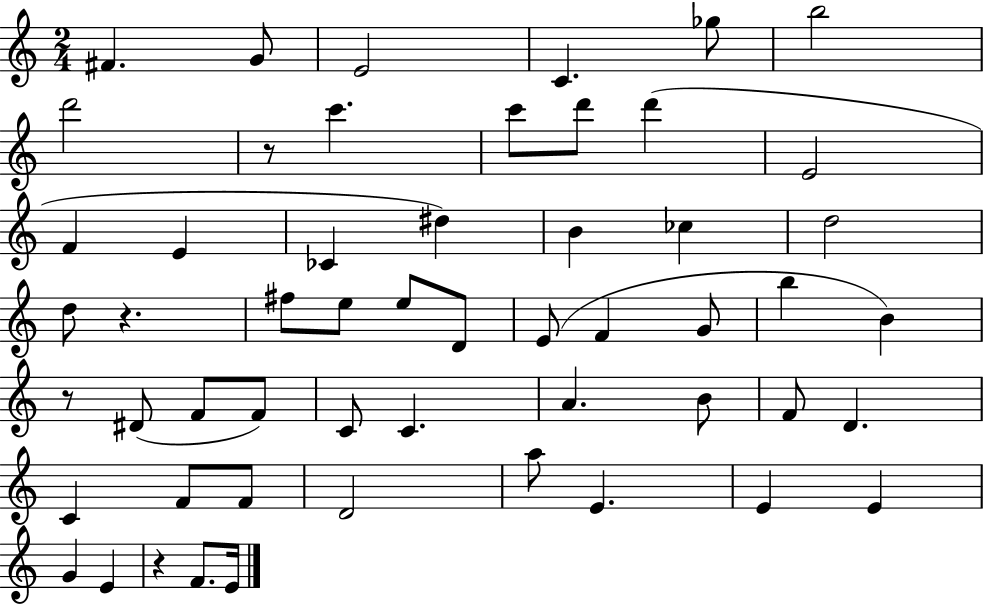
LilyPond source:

{
  \clef treble
  \numericTimeSignature
  \time 2/4
  \key c \major
  fis'4. g'8 | e'2 | c'4. ges''8 | b''2 | \break d'''2 | r8 c'''4. | c'''8 d'''8 d'''4( | e'2 | \break f'4 e'4 | ces'4 dis''4) | b'4 ces''4 | d''2 | \break d''8 r4. | fis''8 e''8 e''8 d'8 | e'8( f'4 g'8 | b''4 b'4) | \break r8 dis'8( f'8 f'8) | c'8 c'4. | a'4. b'8 | f'8 d'4. | \break c'4 f'8 f'8 | d'2 | a''8 e'4. | e'4 e'4 | \break g'4 e'4 | r4 f'8. e'16 | \bar "|."
}